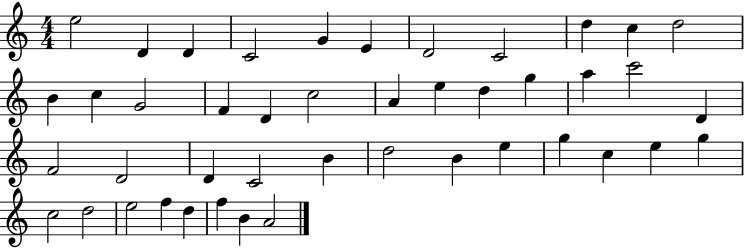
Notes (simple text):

E5/h D4/q D4/q C4/h G4/q E4/q D4/h C4/h D5/q C5/q D5/h B4/q C5/q G4/h F4/q D4/q C5/h A4/q E5/q D5/q G5/q A5/q C6/h D4/q F4/h D4/h D4/q C4/h B4/q D5/h B4/q E5/q G5/q C5/q E5/q G5/q C5/h D5/h E5/h F5/q D5/q F5/q B4/q A4/h